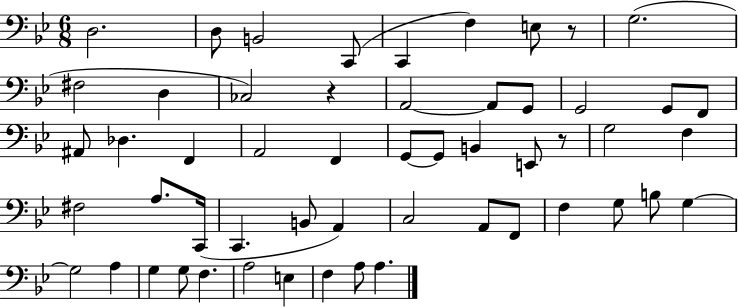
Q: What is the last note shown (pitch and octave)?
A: A3